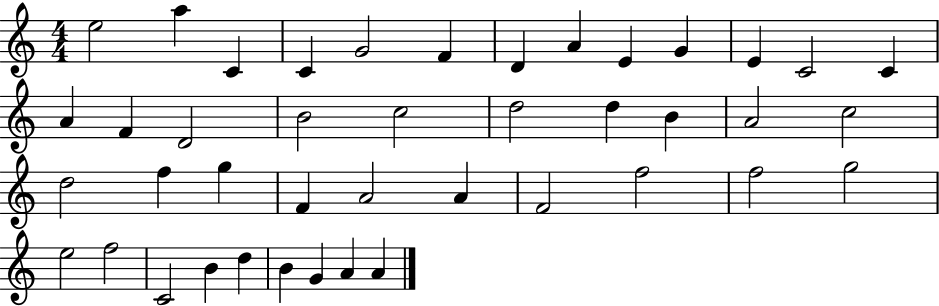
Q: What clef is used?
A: treble